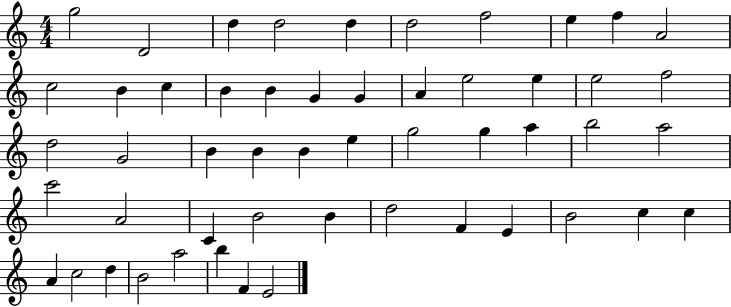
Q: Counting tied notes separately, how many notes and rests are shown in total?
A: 52